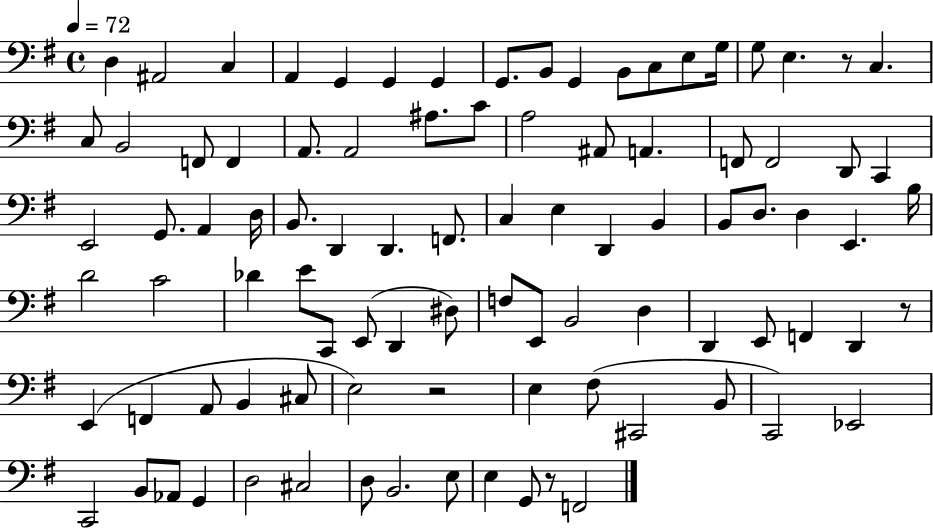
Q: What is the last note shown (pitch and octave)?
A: F2